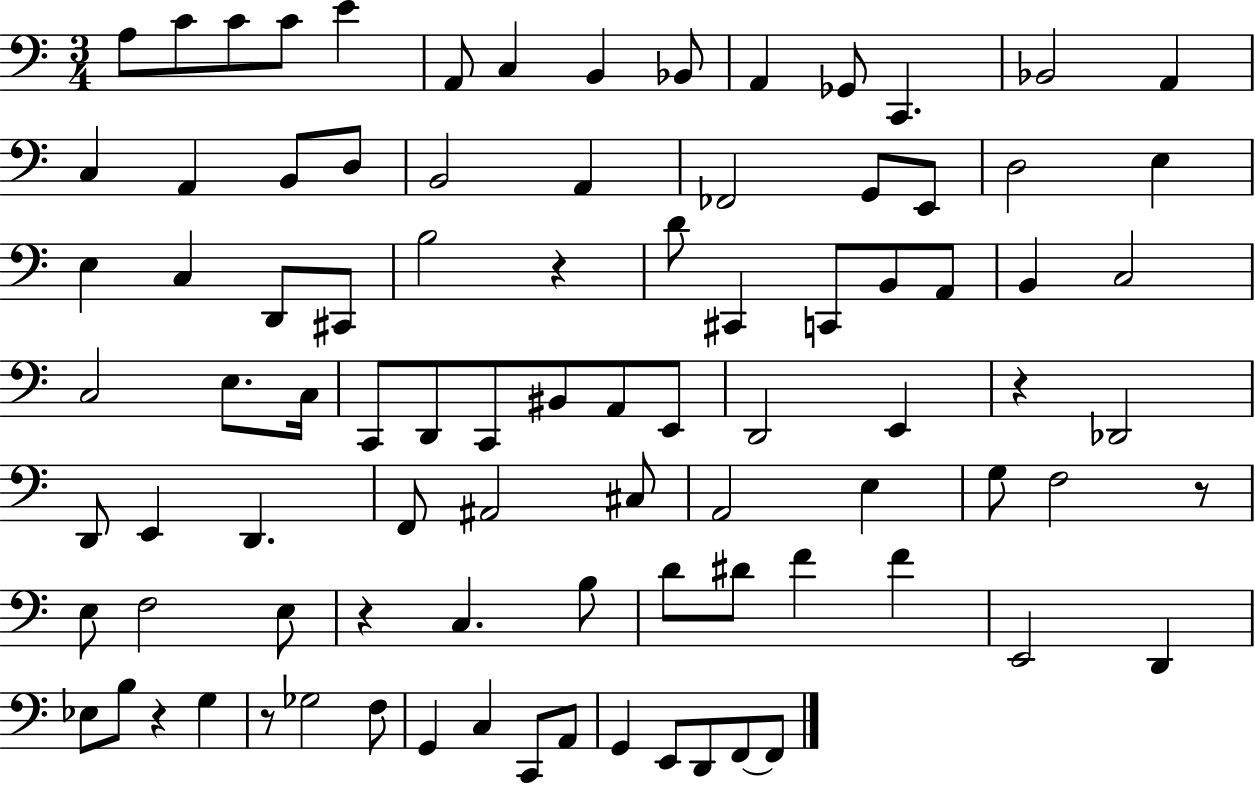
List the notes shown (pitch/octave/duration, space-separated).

A3/e C4/e C4/e C4/e E4/q A2/e C3/q B2/q Bb2/e A2/q Gb2/e C2/q. Bb2/h A2/q C3/q A2/q B2/e D3/e B2/h A2/q Fb2/h G2/e E2/e D3/h E3/q E3/q C3/q D2/e C#2/e B3/h R/q D4/e C#2/q C2/e B2/e A2/e B2/q C3/h C3/h E3/e. C3/s C2/e D2/e C2/e B#2/e A2/e E2/e D2/h E2/q R/q Db2/h D2/e E2/q D2/q. F2/e A#2/h C#3/e A2/h E3/q G3/e F3/h R/e E3/e F3/h E3/e R/q C3/q. B3/e D4/e D#4/e F4/q F4/q E2/h D2/q Eb3/e B3/e R/q G3/q R/e Gb3/h F3/e G2/q C3/q C2/e A2/e G2/q E2/e D2/e F2/e F2/e